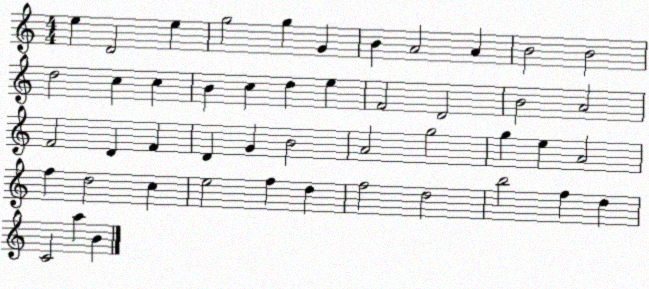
X:1
T:
M:4/4
L:1/8
K:C
e2 D4 e2 | g4 g2 G2 | B2 A4 A2 | B4 B4 |
d4 c2 c2 | B2 c2 d2 e2 | F4 D4 | B4 A4 |
F4 D2 F2 | D2 G2 B4 | A4 g4 | g2 e2 A4 |
f2 d4 c2 | e4 f2 d2 | f4 d4 | b4 f2 d2 |
C4 a2 B2 |]